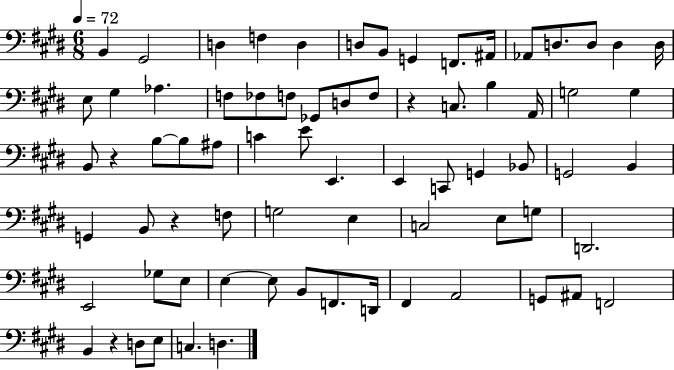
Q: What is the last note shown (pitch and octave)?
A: D3